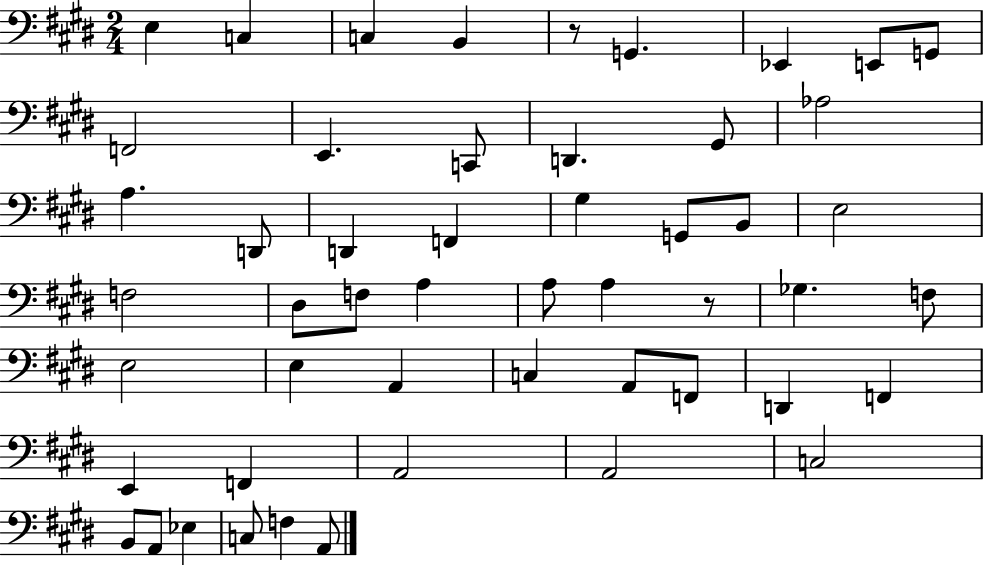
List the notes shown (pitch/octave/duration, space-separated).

E3/q C3/q C3/q B2/q R/e G2/q. Eb2/q E2/e G2/e F2/h E2/q. C2/e D2/q. G#2/e Ab3/h A3/q. D2/e D2/q F2/q G#3/q G2/e B2/e E3/h F3/h D#3/e F3/e A3/q A3/e A3/q R/e Gb3/q. F3/e E3/h E3/q A2/q C3/q A2/e F2/e D2/q F2/q E2/q F2/q A2/h A2/h C3/h B2/e A2/e Eb3/q C3/e F3/q A2/e